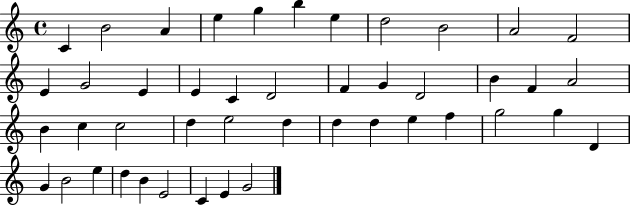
{
  \clef treble
  \time 4/4
  \defaultTimeSignature
  \key c \major
  c'4 b'2 a'4 | e''4 g''4 b''4 e''4 | d''2 b'2 | a'2 f'2 | \break e'4 g'2 e'4 | e'4 c'4 d'2 | f'4 g'4 d'2 | b'4 f'4 a'2 | \break b'4 c''4 c''2 | d''4 e''2 d''4 | d''4 d''4 e''4 f''4 | g''2 g''4 d'4 | \break g'4 b'2 e''4 | d''4 b'4 e'2 | c'4 e'4 g'2 | \bar "|."
}